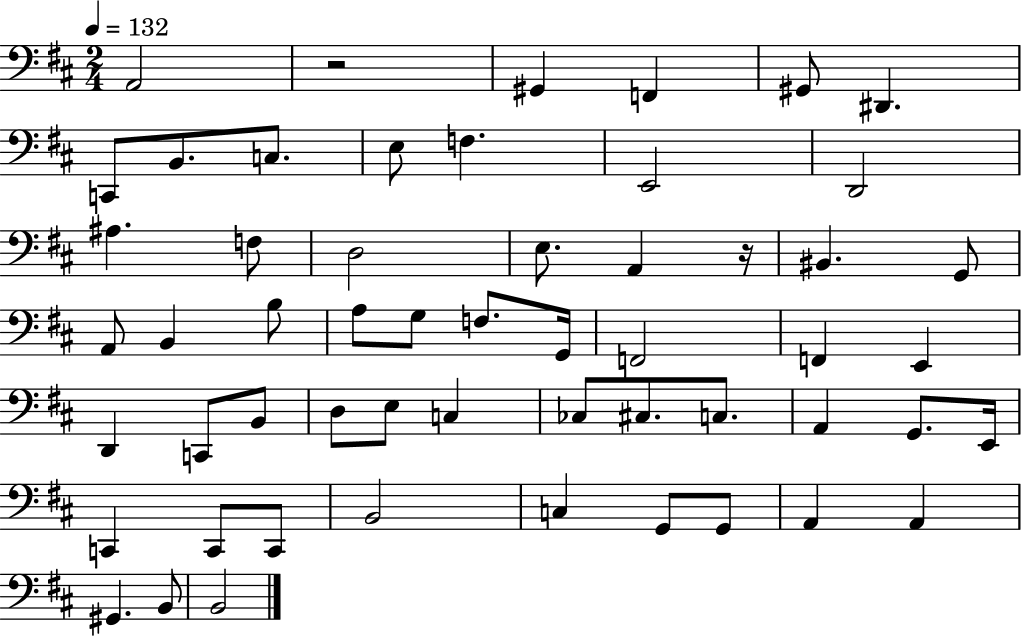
A2/h R/h G#2/q F2/q G#2/e D#2/q. C2/e B2/e. C3/e. E3/e F3/q. E2/h D2/h A#3/q. F3/e D3/h E3/e. A2/q R/s B#2/q. G2/e A2/e B2/q B3/e A3/e G3/e F3/e. G2/s F2/h F2/q E2/q D2/q C2/e B2/e D3/e E3/e C3/q Cb3/e C#3/e. C3/e. A2/q G2/e. E2/s C2/q C2/e C2/e B2/h C3/q G2/e G2/e A2/q A2/q G#2/q. B2/e B2/h